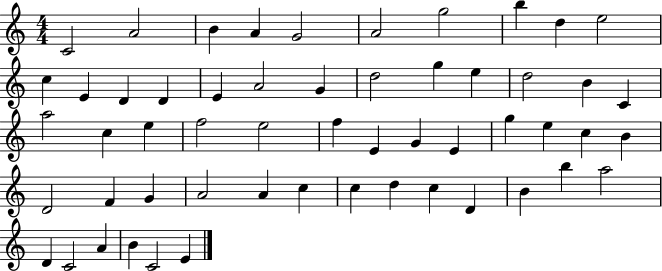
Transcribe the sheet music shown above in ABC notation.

X:1
T:
M:4/4
L:1/8
K:C
C4 A4 | B2 A2 G4 | A4 g4 | b2 d2 e4 |
c2 E2 D2 D2 | E2 A4 G2 | d4 g2 e2 | d4 B2 C2 |
a4 c2 e2 | f4 e4 | f2 E2 G2 E2 | g2 e2 c2 B2 |
D4 F2 G2 | A4 A2 c2 | c2 d2 c2 D2 | B2 b2 a4 |
D2 C4 A2 | B2 C4 E2 |]